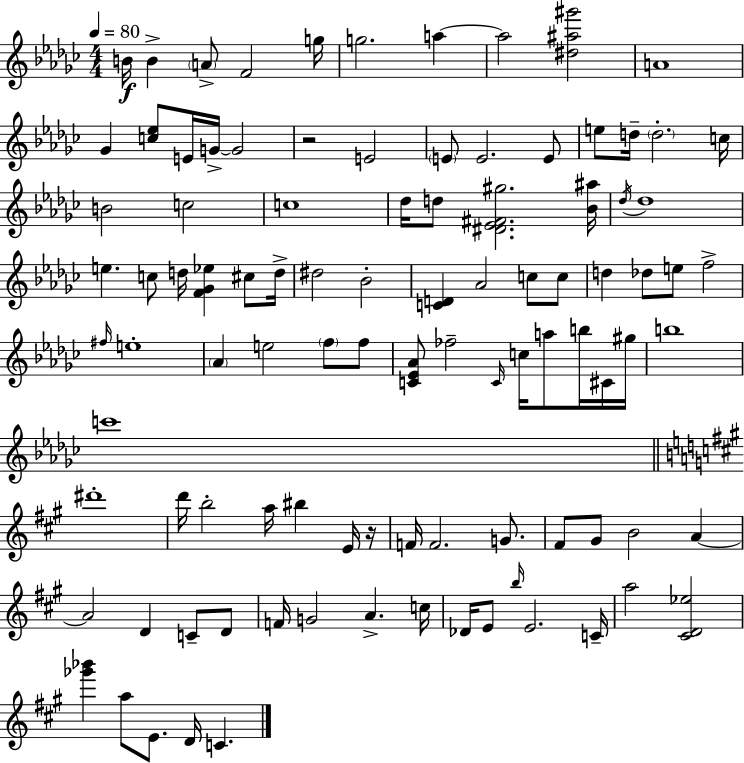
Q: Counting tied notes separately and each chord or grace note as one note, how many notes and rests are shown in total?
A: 99